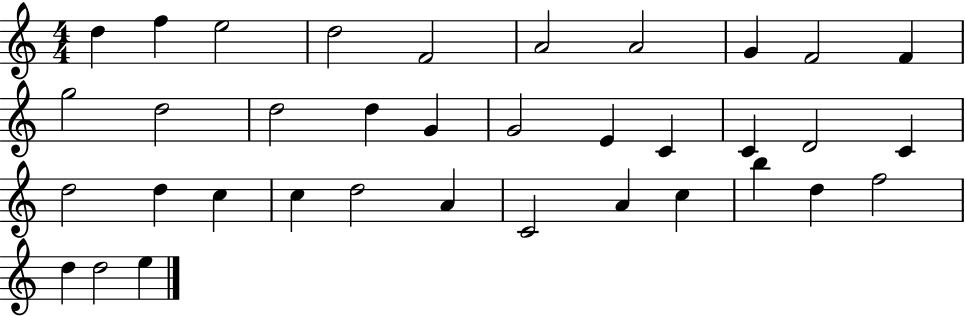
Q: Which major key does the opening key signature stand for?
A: C major